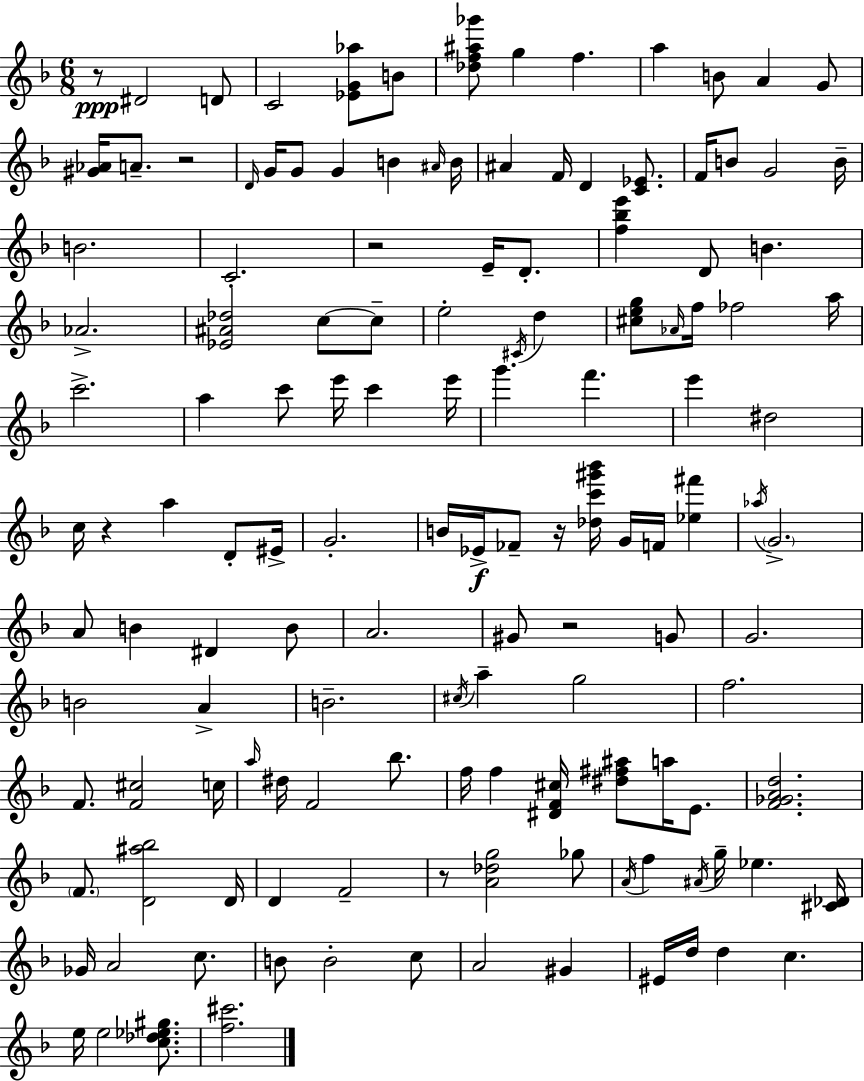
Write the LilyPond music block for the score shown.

{
  \clef treble
  \numericTimeSignature
  \time 6/8
  \key d \minor
  r8\ppp dis'2 d'8 | c'2 <ees' g' aes''>8 b'8 | <des'' f'' ais'' ges'''>8 g''4 f''4. | a''4 b'8 a'4 g'8 | \break <gis' aes'>16 a'8.-- r2 | \grace { d'16 } g'16 g'8 g'4 b'4 \grace { ais'16 } b'16 | ais'4 f'16 d'4 <c' ees'>8. | f'16 b'8 g'2 b'16-- | \break b'2. | c'2.-. | r2 e'16-- d'8.-. | <f'' bes'' e'''>4 d'8 b'4. | \break aes'2.-> | <ees' ais' des''>2 c''8~ c''8-- | e''2-. \acciaccatura { cis'16 } d''4 | <cis'' e'' g''>8 \grace { aes'16 } f''16 fes''2 a''16 | \break c'''2.-> | a''4 c'''8 e'''16 c'''4 e'''16 | g'''4. f'''4. | e'''4 dis''2 | \break c''16 r4 a''4 d'8-. eis'16-> | g'2.-. | b'16 ees'16->\f fes'8-- r16 <des'' c''' gis''' bes'''>16 g'16 f'16 <ees'' fis'''>4 | \acciaccatura { aes''16 } \parenthesize g'2.-> | \break a'8 b'4 dis'4 b'8 | a'2. | gis'8 r2 g'8 | g'2. | \break b'2 a'4-> | b'2.-- | \acciaccatura { cis''16 } a''4-- g''2 | f''2. | \break f'8. <f' cis''>2 c''16 | \grace { a''16 } dis''16 f'2 bes''8. | f''16 f''4 <dis' f' cis''>16 <dis'' fis'' ais''>8 a''16 e'8. | <f' ges' a' d''>2. | \break \parenthesize f'8. <d' ais'' bes''>2 d'16 | d'4 f'2-- | r8 <a' des'' g''>2 ges''8 | \acciaccatura { a'16 } f''4 \acciaccatura { ais'16 } g''16-- ees''4. <cis' des'>16 | \break ges'16 a'2 c''8. | b'8 b'2-. c''8 | a'2 gis'4 | eis'16 d''16 d''4 c''4. | \break e''16 e''2 <c'' des'' ees'' gis''>8. | <f'' cis'''>2. | \bar "|."
}